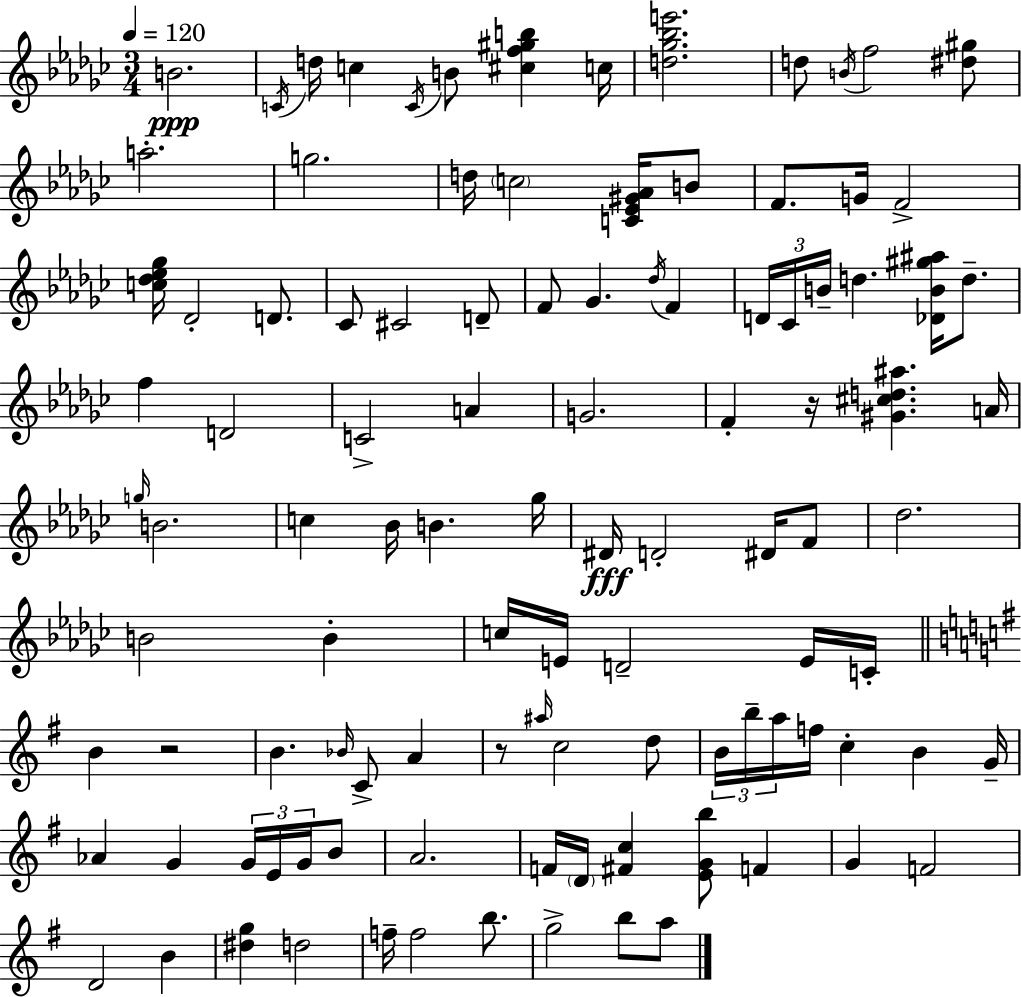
B4/h. {C4/s} D5/s C5/q {C4/s} B4/e [C#5,F5,G#5,B5]/q C5/s [D5,Gb5,Bb5,E6]/h. D5/e {B4/s} F5/h [D#5,G#5]/e A5/h. G5/h. D5/s C5/h [C4,Eb4,G#4,Ab4]/s B4/e F4/e. G4/s F4/h [C5,Db5,Eb5,Gb5]/s Db4/h D4/e. Cb4/e C#4/h D4/e F4/e Gb4/q. {Db5/s} F4/q 3(D4/s Cb4/s B4/s) D5/q. [Db4,B4,G#5,A#5]/s D5/e. F5/q D4/h C4/h A4/q G4/h. F4/q R/s [G#4,C#5,D5,A#5]/q. A4/s {G5/s} B4/h. C5/q Bb4/s B4/q. Gb5/s D#4/s D4/h D#4/s F4/e Db5/h. B4/h B4/q C5/s E4/s D4/h E4/s C4/s B4/q R/h B4/q. {Bb4/s} C4/e A4/q R/e {A#5/s} C5/h D5/e 3(B4/s B5/s A5/s) F5/s C5/q B4/q G4/s Ab4/q G4/q 3(G4/s E4/s G4/s) B4/e A4/h. F4/s D4/s [F#4,C5]/q [E4,G4,B5]/e F4/q G4/q F4/h D4/h B4/q [D#5,G5]/q D5/h F5/s F5/h B5/e. G5/h B5/e A5/e